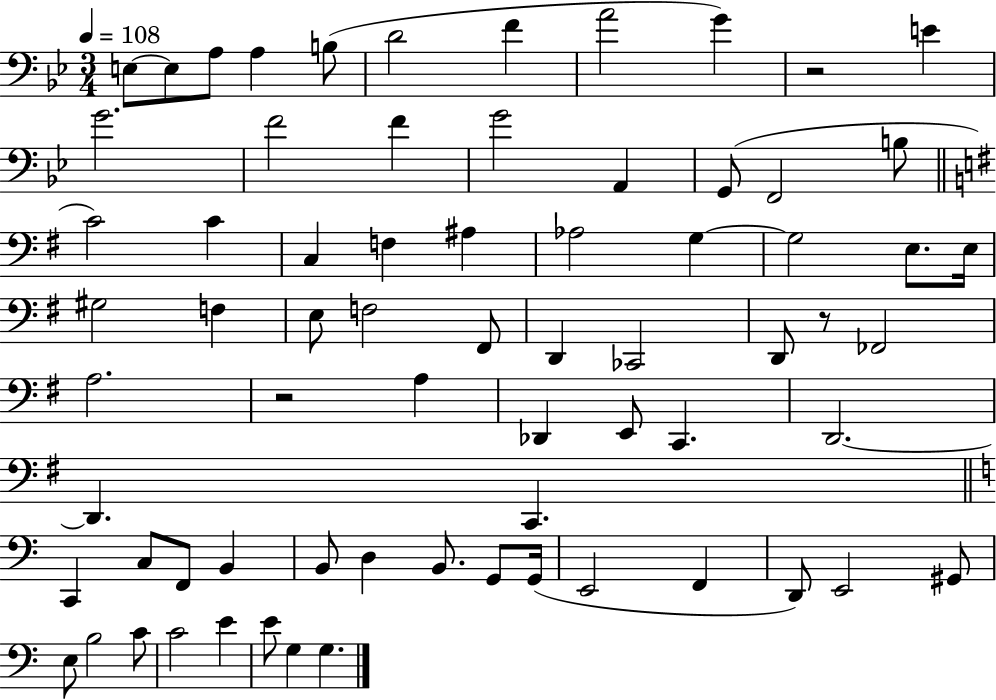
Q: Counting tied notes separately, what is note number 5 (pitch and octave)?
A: B3